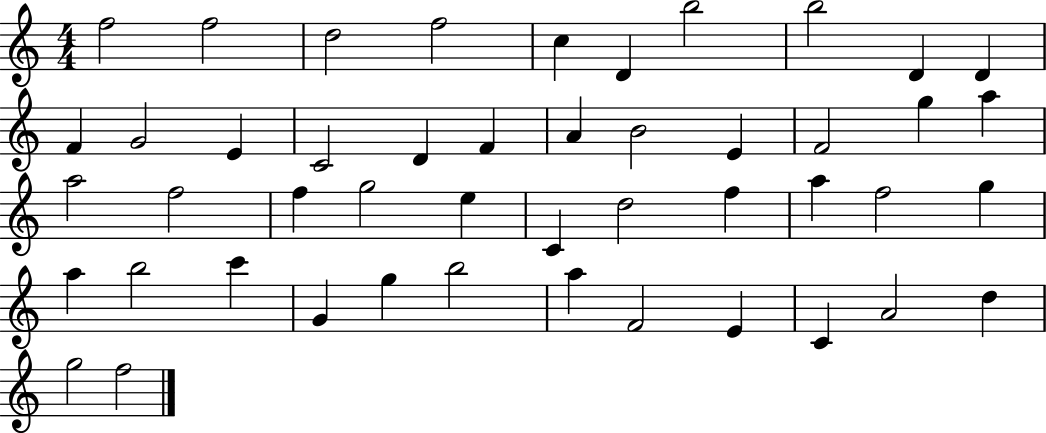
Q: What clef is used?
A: treble